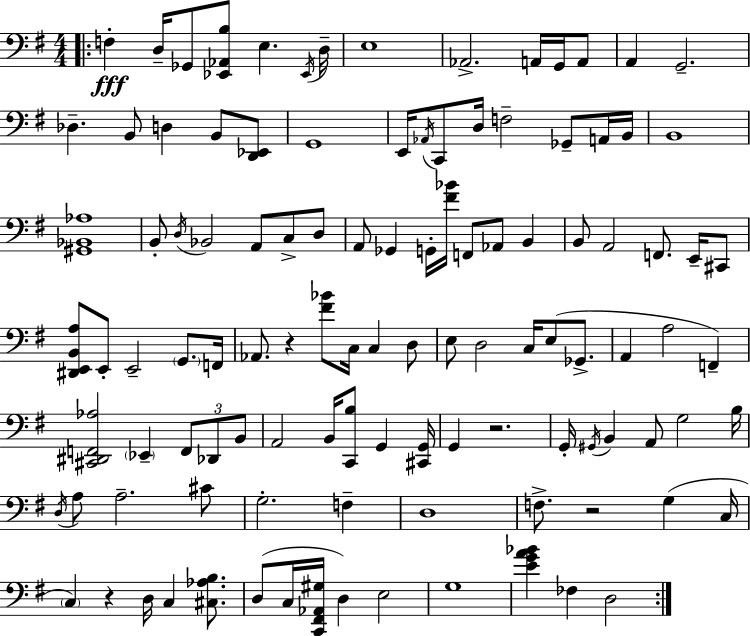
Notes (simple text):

F3/q D3/s Gb2/e [Eb2,Ab2,B3]/e E3/q. {Eb2/s} D3/s E3/w Ab2/h. A2/s G2/s A2/e A2/q G2/h. Db3/q. B2/e D3/q B2/e [D2,Eb2]/e G2/w E2/s {Ab2/s} C2/e D3/s F3/h Gb2/e A2/s B2/s B2/w [G#2,Bb2,Ab3]/w B2/e {D3/s} Bb2/h A2/e C3/e D3/e A2/e Gb2/q G2/s [F#4,Bb4]/s F2/e Ab2/e B2/q B2/e A2/h F2/e. E2/s C#2/e [D#2,E2,B2,A3]/e E2/e E2/h G2/e. F2/s Ab2/e. R/q [F#4,Bb4]/e C3/s C3/q D3/e E3/e D3/h C3/s E3/e Gb2/e. A2/q A3/h F2/q [C#2,D#2,F2,Ab3]/h Eb2/q 3(F2/e Db2/e B2/e) A2/h B2/s [C2,B3]/e G2/q [C#2,G2]/s G2/q R/h. G2/s {G#2/s} B2/q A2/e G3/h B3/s {D3/s} A3/e A3/h. C#4/e G3/h. F3/q D3/w F3/e. R/h G3/q C3/s C3/q R/q D3/s C3/q [C#3,Ab3,B3]/e. D3/e C3/s [C2,F#2,Ab2,G#3]/s D3/q E3/h G3/w [E4,G4,A4,Bb4]/q Fb3/q D3/h